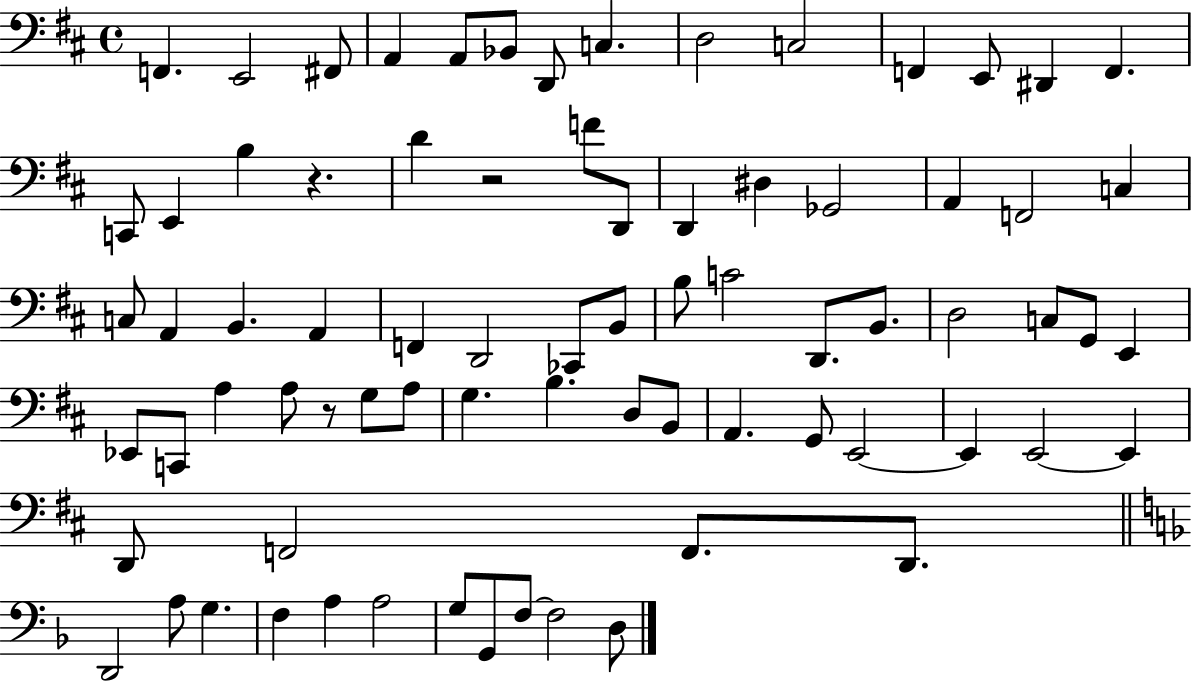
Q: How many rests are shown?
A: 3